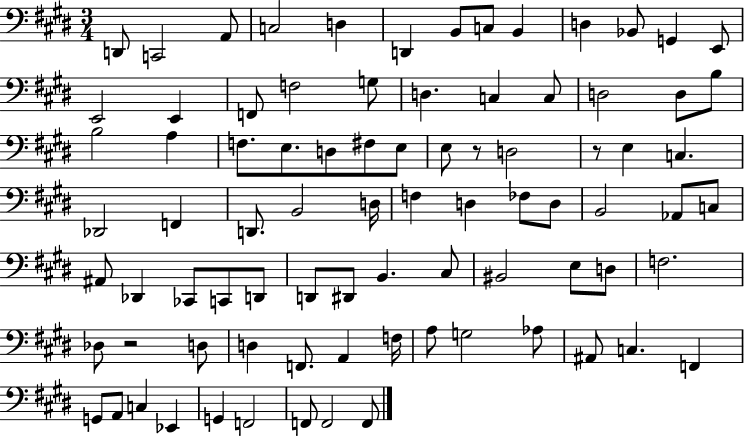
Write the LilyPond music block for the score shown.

{
  \clef bass
  \numericTimeSignature
  \time 3/4
  \key e \major
  d,8 c,2 a,8 | c2 d4 | d,4 b,8 c8 b,4 | d4 bes,8 g,4 e,8 | \break e,2 e,4 | f,8 f2 g8 | d4. c4 c8 | d2 d8 b8 | \break b2 a4 | f8. e8. d8 fis8 e8 | e8 r8 d2 | r8 e4 c4. | \break des,2 f,4 | d,8. b,2 d16 | f4 d4 fes8 d8 | b,2 aes,8 c8 | \break ais,8 des,4 ces,8 c,8 d,8 | d,8 dis,8 b,4. cis8 | bis,2 e8 d8 | f2. | \break des8 r2 d8 | d4 f,8. a,4 f16 | a8 g2 aes8 | ais,8 c4. f,4 | \break g,8 a,8 c4 ees,4 | g,4 f,2 | f,8 f,2 f,8 | \bar "|."
}